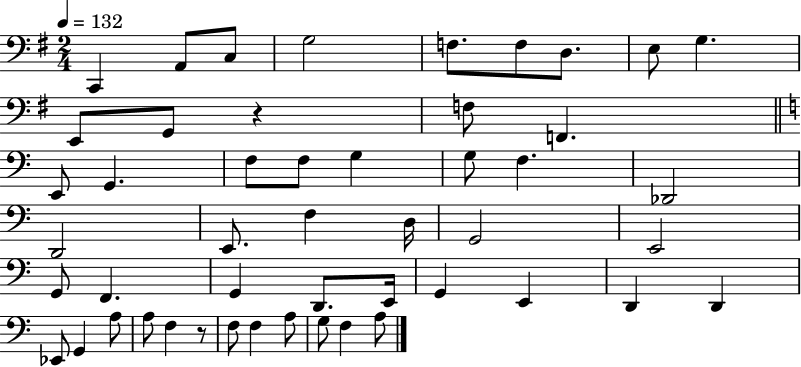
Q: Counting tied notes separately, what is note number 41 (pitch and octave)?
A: F3